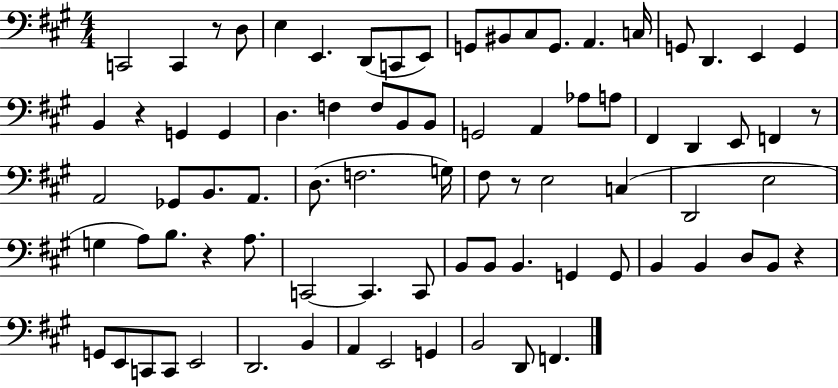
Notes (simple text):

C2/h C2/q R/e D3/e E3/q E2/q. D2/e C2/e E2/e G2/e B#2/e C#3/e G2/e. A2/q. C3/s G2/e D2/q. E2/q G2/q B2/q R/q G2/q G2/q D3/q. F3/q F3/e B2/e B2/e G2/h A2/q Ab3/e A3/e F#2/q D2/q E2/e F2/q R/e A2/h Gb2/e B2/e. A2/e. D3/e. F3/h. G3/s F#3/e R/e E3/h C3/q D2/h E3/h G3/q A3/e B3/e. R/q A3/e. C2/h C2/q. C2/e B2/e B2/e B2/q. G2/q G2/e B2/q B2/q D3/e B2/e R/q G2/e E2/e C2/e C2/e E2/h D2/h. B2/q A2/q E2/h G2/q B2/h D2/e F2/q.